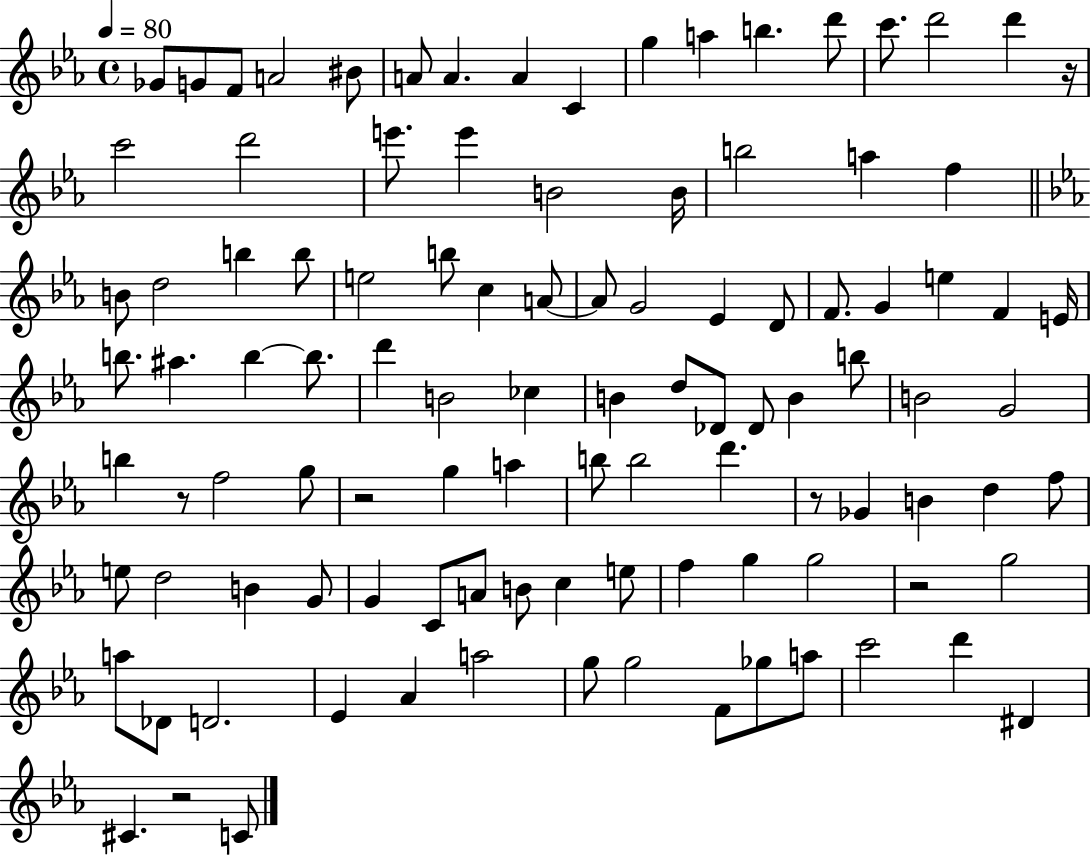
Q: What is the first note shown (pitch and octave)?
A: Gb4